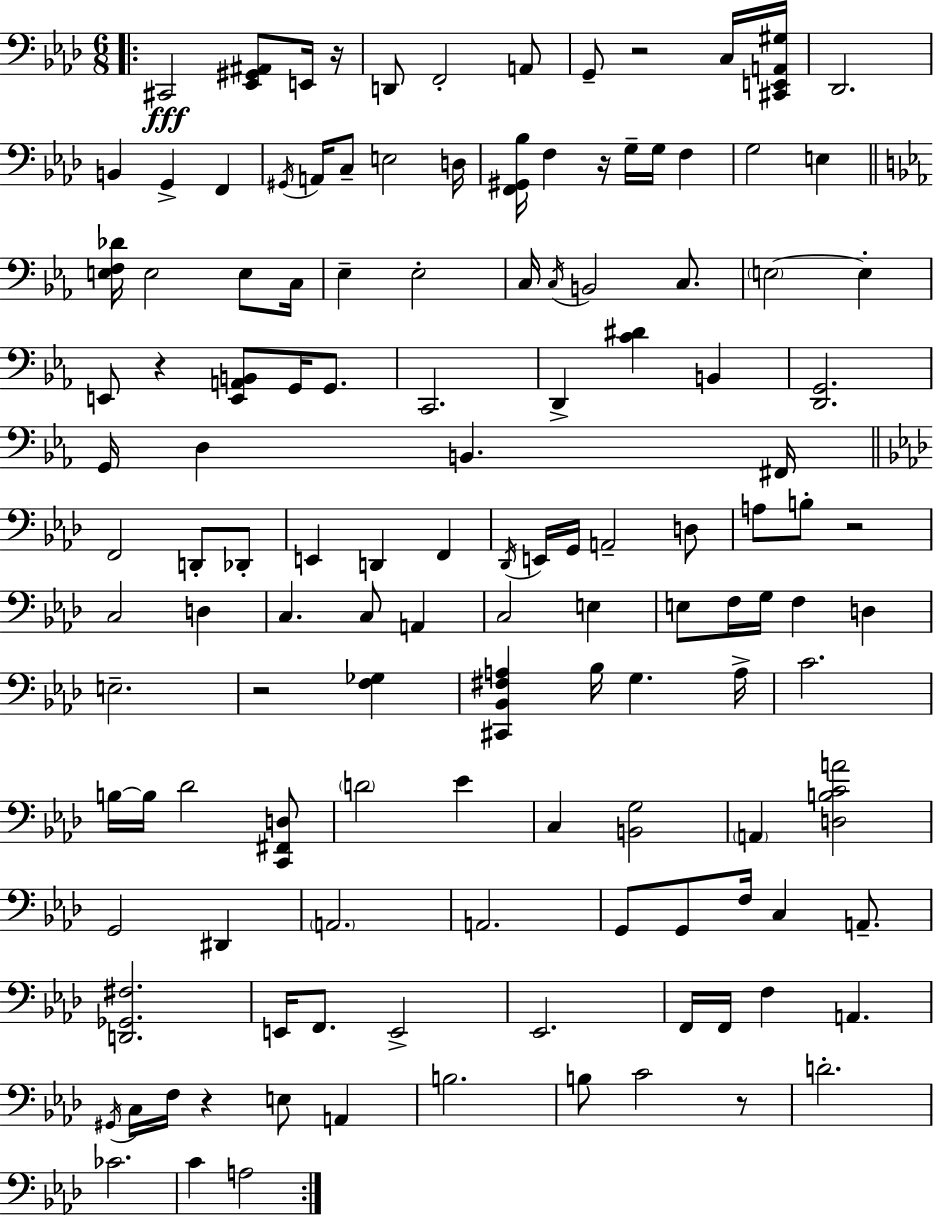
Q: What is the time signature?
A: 6/8